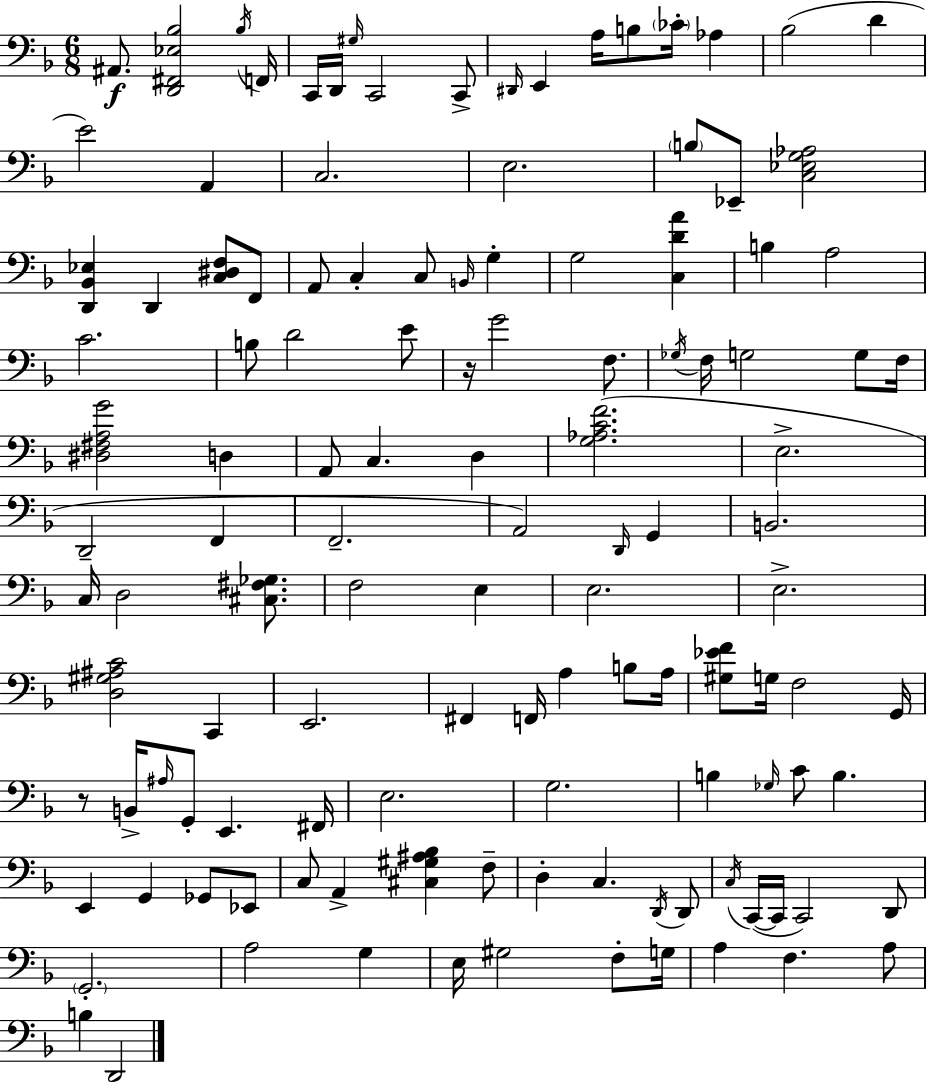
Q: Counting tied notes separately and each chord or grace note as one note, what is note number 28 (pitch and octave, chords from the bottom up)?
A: F2